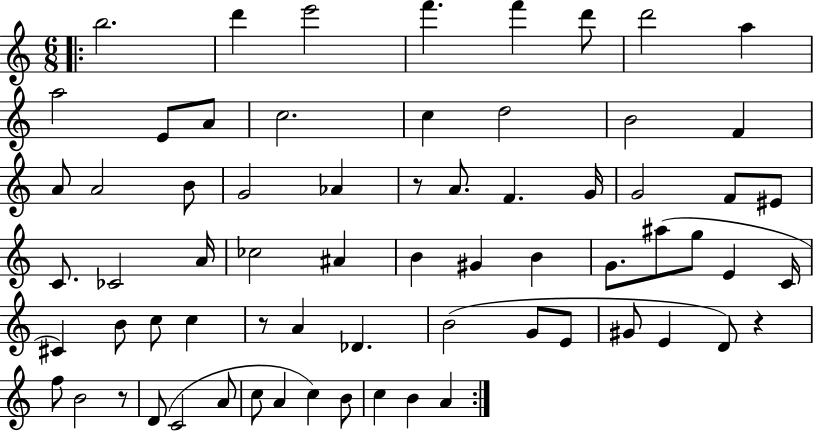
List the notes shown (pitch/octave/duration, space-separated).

B5/h. D6/q E6/h F6/q. F6/q D6/e D6/h A5/q A5/h E4/e A4/e C5/h. C5/q D5/h B4/h F4/q A4/e A4/h B4/e G4/h Ab4/q R/e A4/e. F4/q. G4/s G4/h F4/e E#4/e C4/e. Cb4/h A4/s Cb5/h A#4/q B4/q G#4/q B4/q G4/e. A#5/e G5/e E4/q C4/s C#4/q B4/e C5/e C5/q R/e A4/q Db4/q. B4/h G4/e E4/e G#4/e E4/q D4/e R/q F5/e B4/h R/e D4/e C4/h A4/e C5/e A4/q C5/q B4/e C5/q B4/q A4/q